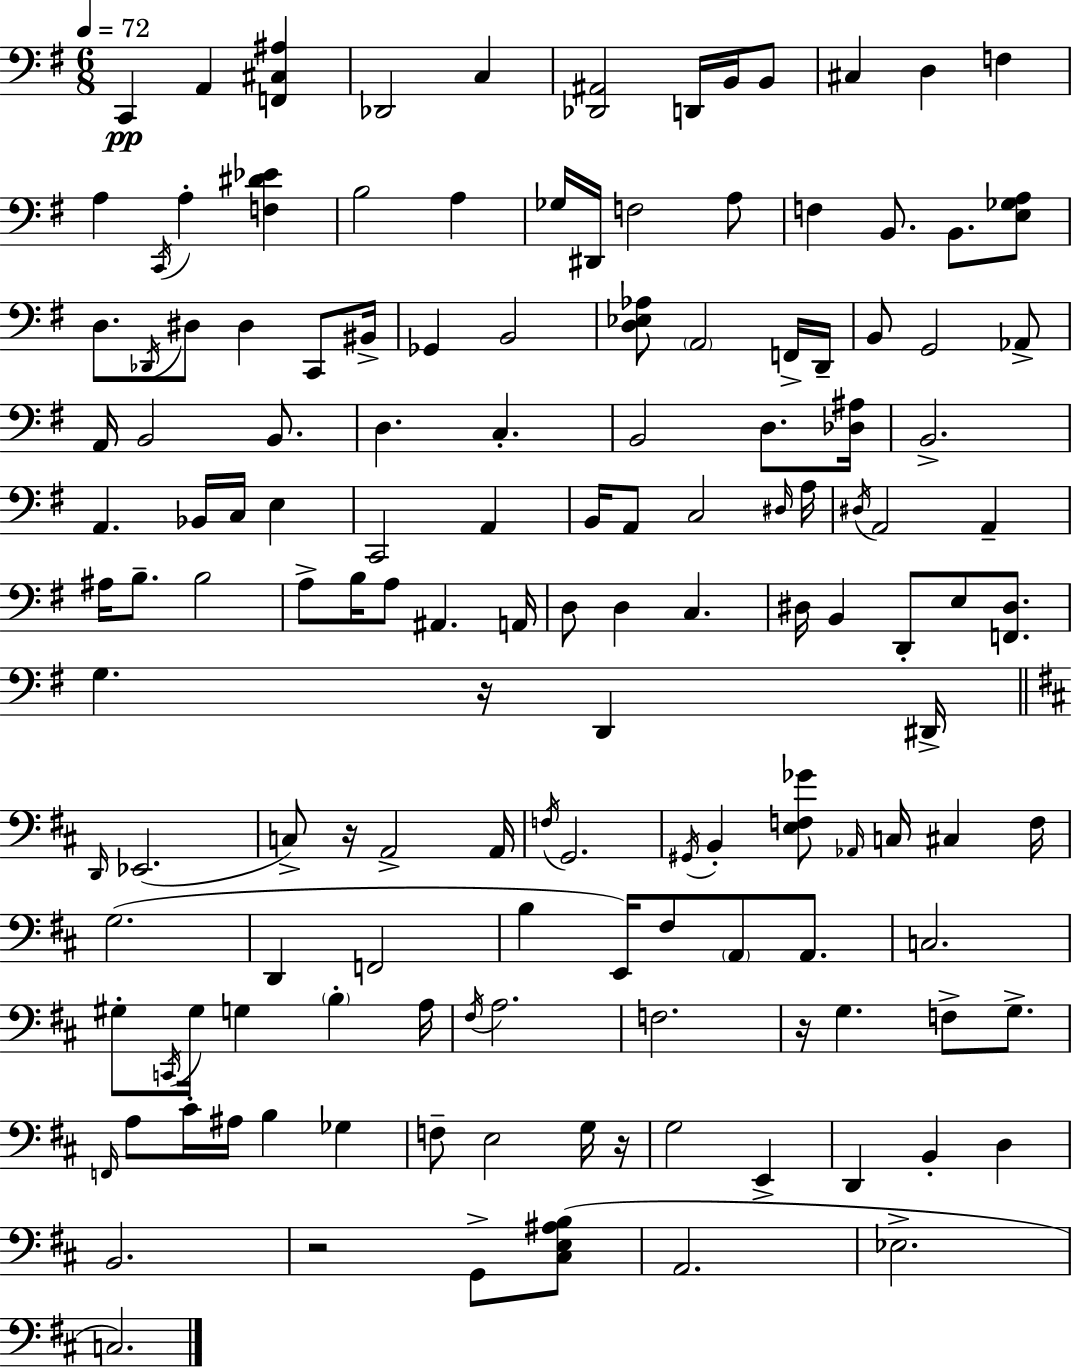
{
  \clef bass
  \numericTimeSignature
  \time 6/8
  \key e \minor
  \tempo 4 = 72
  c,4\pp a,4 <f, cis ais>4 | des,2 c4 | <des, ais,>2 d,16 b,16 b,8 | cis4 d4 f4 | \break a4 \acciaccatura { c,16 } a4-. <f dis' ees'>4 | b2 a4 | ges16 dis,16 f2 a8 | f4 b,8. b,8. <e ges a>8 | \break d8. \acciaccatura { des,16 } dis8 dis4 c,8 bis,16-> | ges,4 b,2 | <d ees aes>8 \parenthesize a,2 f,16-> d,16-- | b,8 g,2 aes,8-> | \break a,16 b,2 b,8. | d4. c4.-. | b,2 d8. <des ais>16 | b,2.-> | \break a,4. bes,16 c16 e4 | c,2 a,4 | b,16 a,8 c2 \grace { dis16 } a16 | \acciaccatura { dis16 } a,2 a,4-- | \break ais16 b8.-- b2 | a8-> b16 a8 ais,4. a,16 | d8 d4 c4. | dis16 b,4 d,8-. e8 <f, dis>8. | \break g4. r16 d,4 dis,16-> | \bar "||" \break \key d \major \grace { d,16 }( ees,2. | c8->) r16 a,2-> a,16 | \acciaccatura { f16 } g,2. | \acciaccatura { gis,16 } b,4-. <e f ges'>8 \grace { aes,16 } c16 cis4 f16 | \break g2.( | d,4 f,2 | b4 e,16) fis8 \parenthesize a,8 a,8. | c2. | \break gis8-. \acciaccatura { c,16 } gis16 g4 \parenthesize b4-. a16 | \acciaccatura { fis16 } a2. | f2. | r16 g4. f8-> g8.-> | \break \grace { f,16 } a8 cis'16-. ais16 b4 ges4 | f8-- e2 g16 r16 | g2 e,4-> | d,4 b,4-. d4 | \break b,2. | r2 g,8-> <cis e ais b>8( | a,2. | ees2.-> | \break c2.) | \bar "|."
}